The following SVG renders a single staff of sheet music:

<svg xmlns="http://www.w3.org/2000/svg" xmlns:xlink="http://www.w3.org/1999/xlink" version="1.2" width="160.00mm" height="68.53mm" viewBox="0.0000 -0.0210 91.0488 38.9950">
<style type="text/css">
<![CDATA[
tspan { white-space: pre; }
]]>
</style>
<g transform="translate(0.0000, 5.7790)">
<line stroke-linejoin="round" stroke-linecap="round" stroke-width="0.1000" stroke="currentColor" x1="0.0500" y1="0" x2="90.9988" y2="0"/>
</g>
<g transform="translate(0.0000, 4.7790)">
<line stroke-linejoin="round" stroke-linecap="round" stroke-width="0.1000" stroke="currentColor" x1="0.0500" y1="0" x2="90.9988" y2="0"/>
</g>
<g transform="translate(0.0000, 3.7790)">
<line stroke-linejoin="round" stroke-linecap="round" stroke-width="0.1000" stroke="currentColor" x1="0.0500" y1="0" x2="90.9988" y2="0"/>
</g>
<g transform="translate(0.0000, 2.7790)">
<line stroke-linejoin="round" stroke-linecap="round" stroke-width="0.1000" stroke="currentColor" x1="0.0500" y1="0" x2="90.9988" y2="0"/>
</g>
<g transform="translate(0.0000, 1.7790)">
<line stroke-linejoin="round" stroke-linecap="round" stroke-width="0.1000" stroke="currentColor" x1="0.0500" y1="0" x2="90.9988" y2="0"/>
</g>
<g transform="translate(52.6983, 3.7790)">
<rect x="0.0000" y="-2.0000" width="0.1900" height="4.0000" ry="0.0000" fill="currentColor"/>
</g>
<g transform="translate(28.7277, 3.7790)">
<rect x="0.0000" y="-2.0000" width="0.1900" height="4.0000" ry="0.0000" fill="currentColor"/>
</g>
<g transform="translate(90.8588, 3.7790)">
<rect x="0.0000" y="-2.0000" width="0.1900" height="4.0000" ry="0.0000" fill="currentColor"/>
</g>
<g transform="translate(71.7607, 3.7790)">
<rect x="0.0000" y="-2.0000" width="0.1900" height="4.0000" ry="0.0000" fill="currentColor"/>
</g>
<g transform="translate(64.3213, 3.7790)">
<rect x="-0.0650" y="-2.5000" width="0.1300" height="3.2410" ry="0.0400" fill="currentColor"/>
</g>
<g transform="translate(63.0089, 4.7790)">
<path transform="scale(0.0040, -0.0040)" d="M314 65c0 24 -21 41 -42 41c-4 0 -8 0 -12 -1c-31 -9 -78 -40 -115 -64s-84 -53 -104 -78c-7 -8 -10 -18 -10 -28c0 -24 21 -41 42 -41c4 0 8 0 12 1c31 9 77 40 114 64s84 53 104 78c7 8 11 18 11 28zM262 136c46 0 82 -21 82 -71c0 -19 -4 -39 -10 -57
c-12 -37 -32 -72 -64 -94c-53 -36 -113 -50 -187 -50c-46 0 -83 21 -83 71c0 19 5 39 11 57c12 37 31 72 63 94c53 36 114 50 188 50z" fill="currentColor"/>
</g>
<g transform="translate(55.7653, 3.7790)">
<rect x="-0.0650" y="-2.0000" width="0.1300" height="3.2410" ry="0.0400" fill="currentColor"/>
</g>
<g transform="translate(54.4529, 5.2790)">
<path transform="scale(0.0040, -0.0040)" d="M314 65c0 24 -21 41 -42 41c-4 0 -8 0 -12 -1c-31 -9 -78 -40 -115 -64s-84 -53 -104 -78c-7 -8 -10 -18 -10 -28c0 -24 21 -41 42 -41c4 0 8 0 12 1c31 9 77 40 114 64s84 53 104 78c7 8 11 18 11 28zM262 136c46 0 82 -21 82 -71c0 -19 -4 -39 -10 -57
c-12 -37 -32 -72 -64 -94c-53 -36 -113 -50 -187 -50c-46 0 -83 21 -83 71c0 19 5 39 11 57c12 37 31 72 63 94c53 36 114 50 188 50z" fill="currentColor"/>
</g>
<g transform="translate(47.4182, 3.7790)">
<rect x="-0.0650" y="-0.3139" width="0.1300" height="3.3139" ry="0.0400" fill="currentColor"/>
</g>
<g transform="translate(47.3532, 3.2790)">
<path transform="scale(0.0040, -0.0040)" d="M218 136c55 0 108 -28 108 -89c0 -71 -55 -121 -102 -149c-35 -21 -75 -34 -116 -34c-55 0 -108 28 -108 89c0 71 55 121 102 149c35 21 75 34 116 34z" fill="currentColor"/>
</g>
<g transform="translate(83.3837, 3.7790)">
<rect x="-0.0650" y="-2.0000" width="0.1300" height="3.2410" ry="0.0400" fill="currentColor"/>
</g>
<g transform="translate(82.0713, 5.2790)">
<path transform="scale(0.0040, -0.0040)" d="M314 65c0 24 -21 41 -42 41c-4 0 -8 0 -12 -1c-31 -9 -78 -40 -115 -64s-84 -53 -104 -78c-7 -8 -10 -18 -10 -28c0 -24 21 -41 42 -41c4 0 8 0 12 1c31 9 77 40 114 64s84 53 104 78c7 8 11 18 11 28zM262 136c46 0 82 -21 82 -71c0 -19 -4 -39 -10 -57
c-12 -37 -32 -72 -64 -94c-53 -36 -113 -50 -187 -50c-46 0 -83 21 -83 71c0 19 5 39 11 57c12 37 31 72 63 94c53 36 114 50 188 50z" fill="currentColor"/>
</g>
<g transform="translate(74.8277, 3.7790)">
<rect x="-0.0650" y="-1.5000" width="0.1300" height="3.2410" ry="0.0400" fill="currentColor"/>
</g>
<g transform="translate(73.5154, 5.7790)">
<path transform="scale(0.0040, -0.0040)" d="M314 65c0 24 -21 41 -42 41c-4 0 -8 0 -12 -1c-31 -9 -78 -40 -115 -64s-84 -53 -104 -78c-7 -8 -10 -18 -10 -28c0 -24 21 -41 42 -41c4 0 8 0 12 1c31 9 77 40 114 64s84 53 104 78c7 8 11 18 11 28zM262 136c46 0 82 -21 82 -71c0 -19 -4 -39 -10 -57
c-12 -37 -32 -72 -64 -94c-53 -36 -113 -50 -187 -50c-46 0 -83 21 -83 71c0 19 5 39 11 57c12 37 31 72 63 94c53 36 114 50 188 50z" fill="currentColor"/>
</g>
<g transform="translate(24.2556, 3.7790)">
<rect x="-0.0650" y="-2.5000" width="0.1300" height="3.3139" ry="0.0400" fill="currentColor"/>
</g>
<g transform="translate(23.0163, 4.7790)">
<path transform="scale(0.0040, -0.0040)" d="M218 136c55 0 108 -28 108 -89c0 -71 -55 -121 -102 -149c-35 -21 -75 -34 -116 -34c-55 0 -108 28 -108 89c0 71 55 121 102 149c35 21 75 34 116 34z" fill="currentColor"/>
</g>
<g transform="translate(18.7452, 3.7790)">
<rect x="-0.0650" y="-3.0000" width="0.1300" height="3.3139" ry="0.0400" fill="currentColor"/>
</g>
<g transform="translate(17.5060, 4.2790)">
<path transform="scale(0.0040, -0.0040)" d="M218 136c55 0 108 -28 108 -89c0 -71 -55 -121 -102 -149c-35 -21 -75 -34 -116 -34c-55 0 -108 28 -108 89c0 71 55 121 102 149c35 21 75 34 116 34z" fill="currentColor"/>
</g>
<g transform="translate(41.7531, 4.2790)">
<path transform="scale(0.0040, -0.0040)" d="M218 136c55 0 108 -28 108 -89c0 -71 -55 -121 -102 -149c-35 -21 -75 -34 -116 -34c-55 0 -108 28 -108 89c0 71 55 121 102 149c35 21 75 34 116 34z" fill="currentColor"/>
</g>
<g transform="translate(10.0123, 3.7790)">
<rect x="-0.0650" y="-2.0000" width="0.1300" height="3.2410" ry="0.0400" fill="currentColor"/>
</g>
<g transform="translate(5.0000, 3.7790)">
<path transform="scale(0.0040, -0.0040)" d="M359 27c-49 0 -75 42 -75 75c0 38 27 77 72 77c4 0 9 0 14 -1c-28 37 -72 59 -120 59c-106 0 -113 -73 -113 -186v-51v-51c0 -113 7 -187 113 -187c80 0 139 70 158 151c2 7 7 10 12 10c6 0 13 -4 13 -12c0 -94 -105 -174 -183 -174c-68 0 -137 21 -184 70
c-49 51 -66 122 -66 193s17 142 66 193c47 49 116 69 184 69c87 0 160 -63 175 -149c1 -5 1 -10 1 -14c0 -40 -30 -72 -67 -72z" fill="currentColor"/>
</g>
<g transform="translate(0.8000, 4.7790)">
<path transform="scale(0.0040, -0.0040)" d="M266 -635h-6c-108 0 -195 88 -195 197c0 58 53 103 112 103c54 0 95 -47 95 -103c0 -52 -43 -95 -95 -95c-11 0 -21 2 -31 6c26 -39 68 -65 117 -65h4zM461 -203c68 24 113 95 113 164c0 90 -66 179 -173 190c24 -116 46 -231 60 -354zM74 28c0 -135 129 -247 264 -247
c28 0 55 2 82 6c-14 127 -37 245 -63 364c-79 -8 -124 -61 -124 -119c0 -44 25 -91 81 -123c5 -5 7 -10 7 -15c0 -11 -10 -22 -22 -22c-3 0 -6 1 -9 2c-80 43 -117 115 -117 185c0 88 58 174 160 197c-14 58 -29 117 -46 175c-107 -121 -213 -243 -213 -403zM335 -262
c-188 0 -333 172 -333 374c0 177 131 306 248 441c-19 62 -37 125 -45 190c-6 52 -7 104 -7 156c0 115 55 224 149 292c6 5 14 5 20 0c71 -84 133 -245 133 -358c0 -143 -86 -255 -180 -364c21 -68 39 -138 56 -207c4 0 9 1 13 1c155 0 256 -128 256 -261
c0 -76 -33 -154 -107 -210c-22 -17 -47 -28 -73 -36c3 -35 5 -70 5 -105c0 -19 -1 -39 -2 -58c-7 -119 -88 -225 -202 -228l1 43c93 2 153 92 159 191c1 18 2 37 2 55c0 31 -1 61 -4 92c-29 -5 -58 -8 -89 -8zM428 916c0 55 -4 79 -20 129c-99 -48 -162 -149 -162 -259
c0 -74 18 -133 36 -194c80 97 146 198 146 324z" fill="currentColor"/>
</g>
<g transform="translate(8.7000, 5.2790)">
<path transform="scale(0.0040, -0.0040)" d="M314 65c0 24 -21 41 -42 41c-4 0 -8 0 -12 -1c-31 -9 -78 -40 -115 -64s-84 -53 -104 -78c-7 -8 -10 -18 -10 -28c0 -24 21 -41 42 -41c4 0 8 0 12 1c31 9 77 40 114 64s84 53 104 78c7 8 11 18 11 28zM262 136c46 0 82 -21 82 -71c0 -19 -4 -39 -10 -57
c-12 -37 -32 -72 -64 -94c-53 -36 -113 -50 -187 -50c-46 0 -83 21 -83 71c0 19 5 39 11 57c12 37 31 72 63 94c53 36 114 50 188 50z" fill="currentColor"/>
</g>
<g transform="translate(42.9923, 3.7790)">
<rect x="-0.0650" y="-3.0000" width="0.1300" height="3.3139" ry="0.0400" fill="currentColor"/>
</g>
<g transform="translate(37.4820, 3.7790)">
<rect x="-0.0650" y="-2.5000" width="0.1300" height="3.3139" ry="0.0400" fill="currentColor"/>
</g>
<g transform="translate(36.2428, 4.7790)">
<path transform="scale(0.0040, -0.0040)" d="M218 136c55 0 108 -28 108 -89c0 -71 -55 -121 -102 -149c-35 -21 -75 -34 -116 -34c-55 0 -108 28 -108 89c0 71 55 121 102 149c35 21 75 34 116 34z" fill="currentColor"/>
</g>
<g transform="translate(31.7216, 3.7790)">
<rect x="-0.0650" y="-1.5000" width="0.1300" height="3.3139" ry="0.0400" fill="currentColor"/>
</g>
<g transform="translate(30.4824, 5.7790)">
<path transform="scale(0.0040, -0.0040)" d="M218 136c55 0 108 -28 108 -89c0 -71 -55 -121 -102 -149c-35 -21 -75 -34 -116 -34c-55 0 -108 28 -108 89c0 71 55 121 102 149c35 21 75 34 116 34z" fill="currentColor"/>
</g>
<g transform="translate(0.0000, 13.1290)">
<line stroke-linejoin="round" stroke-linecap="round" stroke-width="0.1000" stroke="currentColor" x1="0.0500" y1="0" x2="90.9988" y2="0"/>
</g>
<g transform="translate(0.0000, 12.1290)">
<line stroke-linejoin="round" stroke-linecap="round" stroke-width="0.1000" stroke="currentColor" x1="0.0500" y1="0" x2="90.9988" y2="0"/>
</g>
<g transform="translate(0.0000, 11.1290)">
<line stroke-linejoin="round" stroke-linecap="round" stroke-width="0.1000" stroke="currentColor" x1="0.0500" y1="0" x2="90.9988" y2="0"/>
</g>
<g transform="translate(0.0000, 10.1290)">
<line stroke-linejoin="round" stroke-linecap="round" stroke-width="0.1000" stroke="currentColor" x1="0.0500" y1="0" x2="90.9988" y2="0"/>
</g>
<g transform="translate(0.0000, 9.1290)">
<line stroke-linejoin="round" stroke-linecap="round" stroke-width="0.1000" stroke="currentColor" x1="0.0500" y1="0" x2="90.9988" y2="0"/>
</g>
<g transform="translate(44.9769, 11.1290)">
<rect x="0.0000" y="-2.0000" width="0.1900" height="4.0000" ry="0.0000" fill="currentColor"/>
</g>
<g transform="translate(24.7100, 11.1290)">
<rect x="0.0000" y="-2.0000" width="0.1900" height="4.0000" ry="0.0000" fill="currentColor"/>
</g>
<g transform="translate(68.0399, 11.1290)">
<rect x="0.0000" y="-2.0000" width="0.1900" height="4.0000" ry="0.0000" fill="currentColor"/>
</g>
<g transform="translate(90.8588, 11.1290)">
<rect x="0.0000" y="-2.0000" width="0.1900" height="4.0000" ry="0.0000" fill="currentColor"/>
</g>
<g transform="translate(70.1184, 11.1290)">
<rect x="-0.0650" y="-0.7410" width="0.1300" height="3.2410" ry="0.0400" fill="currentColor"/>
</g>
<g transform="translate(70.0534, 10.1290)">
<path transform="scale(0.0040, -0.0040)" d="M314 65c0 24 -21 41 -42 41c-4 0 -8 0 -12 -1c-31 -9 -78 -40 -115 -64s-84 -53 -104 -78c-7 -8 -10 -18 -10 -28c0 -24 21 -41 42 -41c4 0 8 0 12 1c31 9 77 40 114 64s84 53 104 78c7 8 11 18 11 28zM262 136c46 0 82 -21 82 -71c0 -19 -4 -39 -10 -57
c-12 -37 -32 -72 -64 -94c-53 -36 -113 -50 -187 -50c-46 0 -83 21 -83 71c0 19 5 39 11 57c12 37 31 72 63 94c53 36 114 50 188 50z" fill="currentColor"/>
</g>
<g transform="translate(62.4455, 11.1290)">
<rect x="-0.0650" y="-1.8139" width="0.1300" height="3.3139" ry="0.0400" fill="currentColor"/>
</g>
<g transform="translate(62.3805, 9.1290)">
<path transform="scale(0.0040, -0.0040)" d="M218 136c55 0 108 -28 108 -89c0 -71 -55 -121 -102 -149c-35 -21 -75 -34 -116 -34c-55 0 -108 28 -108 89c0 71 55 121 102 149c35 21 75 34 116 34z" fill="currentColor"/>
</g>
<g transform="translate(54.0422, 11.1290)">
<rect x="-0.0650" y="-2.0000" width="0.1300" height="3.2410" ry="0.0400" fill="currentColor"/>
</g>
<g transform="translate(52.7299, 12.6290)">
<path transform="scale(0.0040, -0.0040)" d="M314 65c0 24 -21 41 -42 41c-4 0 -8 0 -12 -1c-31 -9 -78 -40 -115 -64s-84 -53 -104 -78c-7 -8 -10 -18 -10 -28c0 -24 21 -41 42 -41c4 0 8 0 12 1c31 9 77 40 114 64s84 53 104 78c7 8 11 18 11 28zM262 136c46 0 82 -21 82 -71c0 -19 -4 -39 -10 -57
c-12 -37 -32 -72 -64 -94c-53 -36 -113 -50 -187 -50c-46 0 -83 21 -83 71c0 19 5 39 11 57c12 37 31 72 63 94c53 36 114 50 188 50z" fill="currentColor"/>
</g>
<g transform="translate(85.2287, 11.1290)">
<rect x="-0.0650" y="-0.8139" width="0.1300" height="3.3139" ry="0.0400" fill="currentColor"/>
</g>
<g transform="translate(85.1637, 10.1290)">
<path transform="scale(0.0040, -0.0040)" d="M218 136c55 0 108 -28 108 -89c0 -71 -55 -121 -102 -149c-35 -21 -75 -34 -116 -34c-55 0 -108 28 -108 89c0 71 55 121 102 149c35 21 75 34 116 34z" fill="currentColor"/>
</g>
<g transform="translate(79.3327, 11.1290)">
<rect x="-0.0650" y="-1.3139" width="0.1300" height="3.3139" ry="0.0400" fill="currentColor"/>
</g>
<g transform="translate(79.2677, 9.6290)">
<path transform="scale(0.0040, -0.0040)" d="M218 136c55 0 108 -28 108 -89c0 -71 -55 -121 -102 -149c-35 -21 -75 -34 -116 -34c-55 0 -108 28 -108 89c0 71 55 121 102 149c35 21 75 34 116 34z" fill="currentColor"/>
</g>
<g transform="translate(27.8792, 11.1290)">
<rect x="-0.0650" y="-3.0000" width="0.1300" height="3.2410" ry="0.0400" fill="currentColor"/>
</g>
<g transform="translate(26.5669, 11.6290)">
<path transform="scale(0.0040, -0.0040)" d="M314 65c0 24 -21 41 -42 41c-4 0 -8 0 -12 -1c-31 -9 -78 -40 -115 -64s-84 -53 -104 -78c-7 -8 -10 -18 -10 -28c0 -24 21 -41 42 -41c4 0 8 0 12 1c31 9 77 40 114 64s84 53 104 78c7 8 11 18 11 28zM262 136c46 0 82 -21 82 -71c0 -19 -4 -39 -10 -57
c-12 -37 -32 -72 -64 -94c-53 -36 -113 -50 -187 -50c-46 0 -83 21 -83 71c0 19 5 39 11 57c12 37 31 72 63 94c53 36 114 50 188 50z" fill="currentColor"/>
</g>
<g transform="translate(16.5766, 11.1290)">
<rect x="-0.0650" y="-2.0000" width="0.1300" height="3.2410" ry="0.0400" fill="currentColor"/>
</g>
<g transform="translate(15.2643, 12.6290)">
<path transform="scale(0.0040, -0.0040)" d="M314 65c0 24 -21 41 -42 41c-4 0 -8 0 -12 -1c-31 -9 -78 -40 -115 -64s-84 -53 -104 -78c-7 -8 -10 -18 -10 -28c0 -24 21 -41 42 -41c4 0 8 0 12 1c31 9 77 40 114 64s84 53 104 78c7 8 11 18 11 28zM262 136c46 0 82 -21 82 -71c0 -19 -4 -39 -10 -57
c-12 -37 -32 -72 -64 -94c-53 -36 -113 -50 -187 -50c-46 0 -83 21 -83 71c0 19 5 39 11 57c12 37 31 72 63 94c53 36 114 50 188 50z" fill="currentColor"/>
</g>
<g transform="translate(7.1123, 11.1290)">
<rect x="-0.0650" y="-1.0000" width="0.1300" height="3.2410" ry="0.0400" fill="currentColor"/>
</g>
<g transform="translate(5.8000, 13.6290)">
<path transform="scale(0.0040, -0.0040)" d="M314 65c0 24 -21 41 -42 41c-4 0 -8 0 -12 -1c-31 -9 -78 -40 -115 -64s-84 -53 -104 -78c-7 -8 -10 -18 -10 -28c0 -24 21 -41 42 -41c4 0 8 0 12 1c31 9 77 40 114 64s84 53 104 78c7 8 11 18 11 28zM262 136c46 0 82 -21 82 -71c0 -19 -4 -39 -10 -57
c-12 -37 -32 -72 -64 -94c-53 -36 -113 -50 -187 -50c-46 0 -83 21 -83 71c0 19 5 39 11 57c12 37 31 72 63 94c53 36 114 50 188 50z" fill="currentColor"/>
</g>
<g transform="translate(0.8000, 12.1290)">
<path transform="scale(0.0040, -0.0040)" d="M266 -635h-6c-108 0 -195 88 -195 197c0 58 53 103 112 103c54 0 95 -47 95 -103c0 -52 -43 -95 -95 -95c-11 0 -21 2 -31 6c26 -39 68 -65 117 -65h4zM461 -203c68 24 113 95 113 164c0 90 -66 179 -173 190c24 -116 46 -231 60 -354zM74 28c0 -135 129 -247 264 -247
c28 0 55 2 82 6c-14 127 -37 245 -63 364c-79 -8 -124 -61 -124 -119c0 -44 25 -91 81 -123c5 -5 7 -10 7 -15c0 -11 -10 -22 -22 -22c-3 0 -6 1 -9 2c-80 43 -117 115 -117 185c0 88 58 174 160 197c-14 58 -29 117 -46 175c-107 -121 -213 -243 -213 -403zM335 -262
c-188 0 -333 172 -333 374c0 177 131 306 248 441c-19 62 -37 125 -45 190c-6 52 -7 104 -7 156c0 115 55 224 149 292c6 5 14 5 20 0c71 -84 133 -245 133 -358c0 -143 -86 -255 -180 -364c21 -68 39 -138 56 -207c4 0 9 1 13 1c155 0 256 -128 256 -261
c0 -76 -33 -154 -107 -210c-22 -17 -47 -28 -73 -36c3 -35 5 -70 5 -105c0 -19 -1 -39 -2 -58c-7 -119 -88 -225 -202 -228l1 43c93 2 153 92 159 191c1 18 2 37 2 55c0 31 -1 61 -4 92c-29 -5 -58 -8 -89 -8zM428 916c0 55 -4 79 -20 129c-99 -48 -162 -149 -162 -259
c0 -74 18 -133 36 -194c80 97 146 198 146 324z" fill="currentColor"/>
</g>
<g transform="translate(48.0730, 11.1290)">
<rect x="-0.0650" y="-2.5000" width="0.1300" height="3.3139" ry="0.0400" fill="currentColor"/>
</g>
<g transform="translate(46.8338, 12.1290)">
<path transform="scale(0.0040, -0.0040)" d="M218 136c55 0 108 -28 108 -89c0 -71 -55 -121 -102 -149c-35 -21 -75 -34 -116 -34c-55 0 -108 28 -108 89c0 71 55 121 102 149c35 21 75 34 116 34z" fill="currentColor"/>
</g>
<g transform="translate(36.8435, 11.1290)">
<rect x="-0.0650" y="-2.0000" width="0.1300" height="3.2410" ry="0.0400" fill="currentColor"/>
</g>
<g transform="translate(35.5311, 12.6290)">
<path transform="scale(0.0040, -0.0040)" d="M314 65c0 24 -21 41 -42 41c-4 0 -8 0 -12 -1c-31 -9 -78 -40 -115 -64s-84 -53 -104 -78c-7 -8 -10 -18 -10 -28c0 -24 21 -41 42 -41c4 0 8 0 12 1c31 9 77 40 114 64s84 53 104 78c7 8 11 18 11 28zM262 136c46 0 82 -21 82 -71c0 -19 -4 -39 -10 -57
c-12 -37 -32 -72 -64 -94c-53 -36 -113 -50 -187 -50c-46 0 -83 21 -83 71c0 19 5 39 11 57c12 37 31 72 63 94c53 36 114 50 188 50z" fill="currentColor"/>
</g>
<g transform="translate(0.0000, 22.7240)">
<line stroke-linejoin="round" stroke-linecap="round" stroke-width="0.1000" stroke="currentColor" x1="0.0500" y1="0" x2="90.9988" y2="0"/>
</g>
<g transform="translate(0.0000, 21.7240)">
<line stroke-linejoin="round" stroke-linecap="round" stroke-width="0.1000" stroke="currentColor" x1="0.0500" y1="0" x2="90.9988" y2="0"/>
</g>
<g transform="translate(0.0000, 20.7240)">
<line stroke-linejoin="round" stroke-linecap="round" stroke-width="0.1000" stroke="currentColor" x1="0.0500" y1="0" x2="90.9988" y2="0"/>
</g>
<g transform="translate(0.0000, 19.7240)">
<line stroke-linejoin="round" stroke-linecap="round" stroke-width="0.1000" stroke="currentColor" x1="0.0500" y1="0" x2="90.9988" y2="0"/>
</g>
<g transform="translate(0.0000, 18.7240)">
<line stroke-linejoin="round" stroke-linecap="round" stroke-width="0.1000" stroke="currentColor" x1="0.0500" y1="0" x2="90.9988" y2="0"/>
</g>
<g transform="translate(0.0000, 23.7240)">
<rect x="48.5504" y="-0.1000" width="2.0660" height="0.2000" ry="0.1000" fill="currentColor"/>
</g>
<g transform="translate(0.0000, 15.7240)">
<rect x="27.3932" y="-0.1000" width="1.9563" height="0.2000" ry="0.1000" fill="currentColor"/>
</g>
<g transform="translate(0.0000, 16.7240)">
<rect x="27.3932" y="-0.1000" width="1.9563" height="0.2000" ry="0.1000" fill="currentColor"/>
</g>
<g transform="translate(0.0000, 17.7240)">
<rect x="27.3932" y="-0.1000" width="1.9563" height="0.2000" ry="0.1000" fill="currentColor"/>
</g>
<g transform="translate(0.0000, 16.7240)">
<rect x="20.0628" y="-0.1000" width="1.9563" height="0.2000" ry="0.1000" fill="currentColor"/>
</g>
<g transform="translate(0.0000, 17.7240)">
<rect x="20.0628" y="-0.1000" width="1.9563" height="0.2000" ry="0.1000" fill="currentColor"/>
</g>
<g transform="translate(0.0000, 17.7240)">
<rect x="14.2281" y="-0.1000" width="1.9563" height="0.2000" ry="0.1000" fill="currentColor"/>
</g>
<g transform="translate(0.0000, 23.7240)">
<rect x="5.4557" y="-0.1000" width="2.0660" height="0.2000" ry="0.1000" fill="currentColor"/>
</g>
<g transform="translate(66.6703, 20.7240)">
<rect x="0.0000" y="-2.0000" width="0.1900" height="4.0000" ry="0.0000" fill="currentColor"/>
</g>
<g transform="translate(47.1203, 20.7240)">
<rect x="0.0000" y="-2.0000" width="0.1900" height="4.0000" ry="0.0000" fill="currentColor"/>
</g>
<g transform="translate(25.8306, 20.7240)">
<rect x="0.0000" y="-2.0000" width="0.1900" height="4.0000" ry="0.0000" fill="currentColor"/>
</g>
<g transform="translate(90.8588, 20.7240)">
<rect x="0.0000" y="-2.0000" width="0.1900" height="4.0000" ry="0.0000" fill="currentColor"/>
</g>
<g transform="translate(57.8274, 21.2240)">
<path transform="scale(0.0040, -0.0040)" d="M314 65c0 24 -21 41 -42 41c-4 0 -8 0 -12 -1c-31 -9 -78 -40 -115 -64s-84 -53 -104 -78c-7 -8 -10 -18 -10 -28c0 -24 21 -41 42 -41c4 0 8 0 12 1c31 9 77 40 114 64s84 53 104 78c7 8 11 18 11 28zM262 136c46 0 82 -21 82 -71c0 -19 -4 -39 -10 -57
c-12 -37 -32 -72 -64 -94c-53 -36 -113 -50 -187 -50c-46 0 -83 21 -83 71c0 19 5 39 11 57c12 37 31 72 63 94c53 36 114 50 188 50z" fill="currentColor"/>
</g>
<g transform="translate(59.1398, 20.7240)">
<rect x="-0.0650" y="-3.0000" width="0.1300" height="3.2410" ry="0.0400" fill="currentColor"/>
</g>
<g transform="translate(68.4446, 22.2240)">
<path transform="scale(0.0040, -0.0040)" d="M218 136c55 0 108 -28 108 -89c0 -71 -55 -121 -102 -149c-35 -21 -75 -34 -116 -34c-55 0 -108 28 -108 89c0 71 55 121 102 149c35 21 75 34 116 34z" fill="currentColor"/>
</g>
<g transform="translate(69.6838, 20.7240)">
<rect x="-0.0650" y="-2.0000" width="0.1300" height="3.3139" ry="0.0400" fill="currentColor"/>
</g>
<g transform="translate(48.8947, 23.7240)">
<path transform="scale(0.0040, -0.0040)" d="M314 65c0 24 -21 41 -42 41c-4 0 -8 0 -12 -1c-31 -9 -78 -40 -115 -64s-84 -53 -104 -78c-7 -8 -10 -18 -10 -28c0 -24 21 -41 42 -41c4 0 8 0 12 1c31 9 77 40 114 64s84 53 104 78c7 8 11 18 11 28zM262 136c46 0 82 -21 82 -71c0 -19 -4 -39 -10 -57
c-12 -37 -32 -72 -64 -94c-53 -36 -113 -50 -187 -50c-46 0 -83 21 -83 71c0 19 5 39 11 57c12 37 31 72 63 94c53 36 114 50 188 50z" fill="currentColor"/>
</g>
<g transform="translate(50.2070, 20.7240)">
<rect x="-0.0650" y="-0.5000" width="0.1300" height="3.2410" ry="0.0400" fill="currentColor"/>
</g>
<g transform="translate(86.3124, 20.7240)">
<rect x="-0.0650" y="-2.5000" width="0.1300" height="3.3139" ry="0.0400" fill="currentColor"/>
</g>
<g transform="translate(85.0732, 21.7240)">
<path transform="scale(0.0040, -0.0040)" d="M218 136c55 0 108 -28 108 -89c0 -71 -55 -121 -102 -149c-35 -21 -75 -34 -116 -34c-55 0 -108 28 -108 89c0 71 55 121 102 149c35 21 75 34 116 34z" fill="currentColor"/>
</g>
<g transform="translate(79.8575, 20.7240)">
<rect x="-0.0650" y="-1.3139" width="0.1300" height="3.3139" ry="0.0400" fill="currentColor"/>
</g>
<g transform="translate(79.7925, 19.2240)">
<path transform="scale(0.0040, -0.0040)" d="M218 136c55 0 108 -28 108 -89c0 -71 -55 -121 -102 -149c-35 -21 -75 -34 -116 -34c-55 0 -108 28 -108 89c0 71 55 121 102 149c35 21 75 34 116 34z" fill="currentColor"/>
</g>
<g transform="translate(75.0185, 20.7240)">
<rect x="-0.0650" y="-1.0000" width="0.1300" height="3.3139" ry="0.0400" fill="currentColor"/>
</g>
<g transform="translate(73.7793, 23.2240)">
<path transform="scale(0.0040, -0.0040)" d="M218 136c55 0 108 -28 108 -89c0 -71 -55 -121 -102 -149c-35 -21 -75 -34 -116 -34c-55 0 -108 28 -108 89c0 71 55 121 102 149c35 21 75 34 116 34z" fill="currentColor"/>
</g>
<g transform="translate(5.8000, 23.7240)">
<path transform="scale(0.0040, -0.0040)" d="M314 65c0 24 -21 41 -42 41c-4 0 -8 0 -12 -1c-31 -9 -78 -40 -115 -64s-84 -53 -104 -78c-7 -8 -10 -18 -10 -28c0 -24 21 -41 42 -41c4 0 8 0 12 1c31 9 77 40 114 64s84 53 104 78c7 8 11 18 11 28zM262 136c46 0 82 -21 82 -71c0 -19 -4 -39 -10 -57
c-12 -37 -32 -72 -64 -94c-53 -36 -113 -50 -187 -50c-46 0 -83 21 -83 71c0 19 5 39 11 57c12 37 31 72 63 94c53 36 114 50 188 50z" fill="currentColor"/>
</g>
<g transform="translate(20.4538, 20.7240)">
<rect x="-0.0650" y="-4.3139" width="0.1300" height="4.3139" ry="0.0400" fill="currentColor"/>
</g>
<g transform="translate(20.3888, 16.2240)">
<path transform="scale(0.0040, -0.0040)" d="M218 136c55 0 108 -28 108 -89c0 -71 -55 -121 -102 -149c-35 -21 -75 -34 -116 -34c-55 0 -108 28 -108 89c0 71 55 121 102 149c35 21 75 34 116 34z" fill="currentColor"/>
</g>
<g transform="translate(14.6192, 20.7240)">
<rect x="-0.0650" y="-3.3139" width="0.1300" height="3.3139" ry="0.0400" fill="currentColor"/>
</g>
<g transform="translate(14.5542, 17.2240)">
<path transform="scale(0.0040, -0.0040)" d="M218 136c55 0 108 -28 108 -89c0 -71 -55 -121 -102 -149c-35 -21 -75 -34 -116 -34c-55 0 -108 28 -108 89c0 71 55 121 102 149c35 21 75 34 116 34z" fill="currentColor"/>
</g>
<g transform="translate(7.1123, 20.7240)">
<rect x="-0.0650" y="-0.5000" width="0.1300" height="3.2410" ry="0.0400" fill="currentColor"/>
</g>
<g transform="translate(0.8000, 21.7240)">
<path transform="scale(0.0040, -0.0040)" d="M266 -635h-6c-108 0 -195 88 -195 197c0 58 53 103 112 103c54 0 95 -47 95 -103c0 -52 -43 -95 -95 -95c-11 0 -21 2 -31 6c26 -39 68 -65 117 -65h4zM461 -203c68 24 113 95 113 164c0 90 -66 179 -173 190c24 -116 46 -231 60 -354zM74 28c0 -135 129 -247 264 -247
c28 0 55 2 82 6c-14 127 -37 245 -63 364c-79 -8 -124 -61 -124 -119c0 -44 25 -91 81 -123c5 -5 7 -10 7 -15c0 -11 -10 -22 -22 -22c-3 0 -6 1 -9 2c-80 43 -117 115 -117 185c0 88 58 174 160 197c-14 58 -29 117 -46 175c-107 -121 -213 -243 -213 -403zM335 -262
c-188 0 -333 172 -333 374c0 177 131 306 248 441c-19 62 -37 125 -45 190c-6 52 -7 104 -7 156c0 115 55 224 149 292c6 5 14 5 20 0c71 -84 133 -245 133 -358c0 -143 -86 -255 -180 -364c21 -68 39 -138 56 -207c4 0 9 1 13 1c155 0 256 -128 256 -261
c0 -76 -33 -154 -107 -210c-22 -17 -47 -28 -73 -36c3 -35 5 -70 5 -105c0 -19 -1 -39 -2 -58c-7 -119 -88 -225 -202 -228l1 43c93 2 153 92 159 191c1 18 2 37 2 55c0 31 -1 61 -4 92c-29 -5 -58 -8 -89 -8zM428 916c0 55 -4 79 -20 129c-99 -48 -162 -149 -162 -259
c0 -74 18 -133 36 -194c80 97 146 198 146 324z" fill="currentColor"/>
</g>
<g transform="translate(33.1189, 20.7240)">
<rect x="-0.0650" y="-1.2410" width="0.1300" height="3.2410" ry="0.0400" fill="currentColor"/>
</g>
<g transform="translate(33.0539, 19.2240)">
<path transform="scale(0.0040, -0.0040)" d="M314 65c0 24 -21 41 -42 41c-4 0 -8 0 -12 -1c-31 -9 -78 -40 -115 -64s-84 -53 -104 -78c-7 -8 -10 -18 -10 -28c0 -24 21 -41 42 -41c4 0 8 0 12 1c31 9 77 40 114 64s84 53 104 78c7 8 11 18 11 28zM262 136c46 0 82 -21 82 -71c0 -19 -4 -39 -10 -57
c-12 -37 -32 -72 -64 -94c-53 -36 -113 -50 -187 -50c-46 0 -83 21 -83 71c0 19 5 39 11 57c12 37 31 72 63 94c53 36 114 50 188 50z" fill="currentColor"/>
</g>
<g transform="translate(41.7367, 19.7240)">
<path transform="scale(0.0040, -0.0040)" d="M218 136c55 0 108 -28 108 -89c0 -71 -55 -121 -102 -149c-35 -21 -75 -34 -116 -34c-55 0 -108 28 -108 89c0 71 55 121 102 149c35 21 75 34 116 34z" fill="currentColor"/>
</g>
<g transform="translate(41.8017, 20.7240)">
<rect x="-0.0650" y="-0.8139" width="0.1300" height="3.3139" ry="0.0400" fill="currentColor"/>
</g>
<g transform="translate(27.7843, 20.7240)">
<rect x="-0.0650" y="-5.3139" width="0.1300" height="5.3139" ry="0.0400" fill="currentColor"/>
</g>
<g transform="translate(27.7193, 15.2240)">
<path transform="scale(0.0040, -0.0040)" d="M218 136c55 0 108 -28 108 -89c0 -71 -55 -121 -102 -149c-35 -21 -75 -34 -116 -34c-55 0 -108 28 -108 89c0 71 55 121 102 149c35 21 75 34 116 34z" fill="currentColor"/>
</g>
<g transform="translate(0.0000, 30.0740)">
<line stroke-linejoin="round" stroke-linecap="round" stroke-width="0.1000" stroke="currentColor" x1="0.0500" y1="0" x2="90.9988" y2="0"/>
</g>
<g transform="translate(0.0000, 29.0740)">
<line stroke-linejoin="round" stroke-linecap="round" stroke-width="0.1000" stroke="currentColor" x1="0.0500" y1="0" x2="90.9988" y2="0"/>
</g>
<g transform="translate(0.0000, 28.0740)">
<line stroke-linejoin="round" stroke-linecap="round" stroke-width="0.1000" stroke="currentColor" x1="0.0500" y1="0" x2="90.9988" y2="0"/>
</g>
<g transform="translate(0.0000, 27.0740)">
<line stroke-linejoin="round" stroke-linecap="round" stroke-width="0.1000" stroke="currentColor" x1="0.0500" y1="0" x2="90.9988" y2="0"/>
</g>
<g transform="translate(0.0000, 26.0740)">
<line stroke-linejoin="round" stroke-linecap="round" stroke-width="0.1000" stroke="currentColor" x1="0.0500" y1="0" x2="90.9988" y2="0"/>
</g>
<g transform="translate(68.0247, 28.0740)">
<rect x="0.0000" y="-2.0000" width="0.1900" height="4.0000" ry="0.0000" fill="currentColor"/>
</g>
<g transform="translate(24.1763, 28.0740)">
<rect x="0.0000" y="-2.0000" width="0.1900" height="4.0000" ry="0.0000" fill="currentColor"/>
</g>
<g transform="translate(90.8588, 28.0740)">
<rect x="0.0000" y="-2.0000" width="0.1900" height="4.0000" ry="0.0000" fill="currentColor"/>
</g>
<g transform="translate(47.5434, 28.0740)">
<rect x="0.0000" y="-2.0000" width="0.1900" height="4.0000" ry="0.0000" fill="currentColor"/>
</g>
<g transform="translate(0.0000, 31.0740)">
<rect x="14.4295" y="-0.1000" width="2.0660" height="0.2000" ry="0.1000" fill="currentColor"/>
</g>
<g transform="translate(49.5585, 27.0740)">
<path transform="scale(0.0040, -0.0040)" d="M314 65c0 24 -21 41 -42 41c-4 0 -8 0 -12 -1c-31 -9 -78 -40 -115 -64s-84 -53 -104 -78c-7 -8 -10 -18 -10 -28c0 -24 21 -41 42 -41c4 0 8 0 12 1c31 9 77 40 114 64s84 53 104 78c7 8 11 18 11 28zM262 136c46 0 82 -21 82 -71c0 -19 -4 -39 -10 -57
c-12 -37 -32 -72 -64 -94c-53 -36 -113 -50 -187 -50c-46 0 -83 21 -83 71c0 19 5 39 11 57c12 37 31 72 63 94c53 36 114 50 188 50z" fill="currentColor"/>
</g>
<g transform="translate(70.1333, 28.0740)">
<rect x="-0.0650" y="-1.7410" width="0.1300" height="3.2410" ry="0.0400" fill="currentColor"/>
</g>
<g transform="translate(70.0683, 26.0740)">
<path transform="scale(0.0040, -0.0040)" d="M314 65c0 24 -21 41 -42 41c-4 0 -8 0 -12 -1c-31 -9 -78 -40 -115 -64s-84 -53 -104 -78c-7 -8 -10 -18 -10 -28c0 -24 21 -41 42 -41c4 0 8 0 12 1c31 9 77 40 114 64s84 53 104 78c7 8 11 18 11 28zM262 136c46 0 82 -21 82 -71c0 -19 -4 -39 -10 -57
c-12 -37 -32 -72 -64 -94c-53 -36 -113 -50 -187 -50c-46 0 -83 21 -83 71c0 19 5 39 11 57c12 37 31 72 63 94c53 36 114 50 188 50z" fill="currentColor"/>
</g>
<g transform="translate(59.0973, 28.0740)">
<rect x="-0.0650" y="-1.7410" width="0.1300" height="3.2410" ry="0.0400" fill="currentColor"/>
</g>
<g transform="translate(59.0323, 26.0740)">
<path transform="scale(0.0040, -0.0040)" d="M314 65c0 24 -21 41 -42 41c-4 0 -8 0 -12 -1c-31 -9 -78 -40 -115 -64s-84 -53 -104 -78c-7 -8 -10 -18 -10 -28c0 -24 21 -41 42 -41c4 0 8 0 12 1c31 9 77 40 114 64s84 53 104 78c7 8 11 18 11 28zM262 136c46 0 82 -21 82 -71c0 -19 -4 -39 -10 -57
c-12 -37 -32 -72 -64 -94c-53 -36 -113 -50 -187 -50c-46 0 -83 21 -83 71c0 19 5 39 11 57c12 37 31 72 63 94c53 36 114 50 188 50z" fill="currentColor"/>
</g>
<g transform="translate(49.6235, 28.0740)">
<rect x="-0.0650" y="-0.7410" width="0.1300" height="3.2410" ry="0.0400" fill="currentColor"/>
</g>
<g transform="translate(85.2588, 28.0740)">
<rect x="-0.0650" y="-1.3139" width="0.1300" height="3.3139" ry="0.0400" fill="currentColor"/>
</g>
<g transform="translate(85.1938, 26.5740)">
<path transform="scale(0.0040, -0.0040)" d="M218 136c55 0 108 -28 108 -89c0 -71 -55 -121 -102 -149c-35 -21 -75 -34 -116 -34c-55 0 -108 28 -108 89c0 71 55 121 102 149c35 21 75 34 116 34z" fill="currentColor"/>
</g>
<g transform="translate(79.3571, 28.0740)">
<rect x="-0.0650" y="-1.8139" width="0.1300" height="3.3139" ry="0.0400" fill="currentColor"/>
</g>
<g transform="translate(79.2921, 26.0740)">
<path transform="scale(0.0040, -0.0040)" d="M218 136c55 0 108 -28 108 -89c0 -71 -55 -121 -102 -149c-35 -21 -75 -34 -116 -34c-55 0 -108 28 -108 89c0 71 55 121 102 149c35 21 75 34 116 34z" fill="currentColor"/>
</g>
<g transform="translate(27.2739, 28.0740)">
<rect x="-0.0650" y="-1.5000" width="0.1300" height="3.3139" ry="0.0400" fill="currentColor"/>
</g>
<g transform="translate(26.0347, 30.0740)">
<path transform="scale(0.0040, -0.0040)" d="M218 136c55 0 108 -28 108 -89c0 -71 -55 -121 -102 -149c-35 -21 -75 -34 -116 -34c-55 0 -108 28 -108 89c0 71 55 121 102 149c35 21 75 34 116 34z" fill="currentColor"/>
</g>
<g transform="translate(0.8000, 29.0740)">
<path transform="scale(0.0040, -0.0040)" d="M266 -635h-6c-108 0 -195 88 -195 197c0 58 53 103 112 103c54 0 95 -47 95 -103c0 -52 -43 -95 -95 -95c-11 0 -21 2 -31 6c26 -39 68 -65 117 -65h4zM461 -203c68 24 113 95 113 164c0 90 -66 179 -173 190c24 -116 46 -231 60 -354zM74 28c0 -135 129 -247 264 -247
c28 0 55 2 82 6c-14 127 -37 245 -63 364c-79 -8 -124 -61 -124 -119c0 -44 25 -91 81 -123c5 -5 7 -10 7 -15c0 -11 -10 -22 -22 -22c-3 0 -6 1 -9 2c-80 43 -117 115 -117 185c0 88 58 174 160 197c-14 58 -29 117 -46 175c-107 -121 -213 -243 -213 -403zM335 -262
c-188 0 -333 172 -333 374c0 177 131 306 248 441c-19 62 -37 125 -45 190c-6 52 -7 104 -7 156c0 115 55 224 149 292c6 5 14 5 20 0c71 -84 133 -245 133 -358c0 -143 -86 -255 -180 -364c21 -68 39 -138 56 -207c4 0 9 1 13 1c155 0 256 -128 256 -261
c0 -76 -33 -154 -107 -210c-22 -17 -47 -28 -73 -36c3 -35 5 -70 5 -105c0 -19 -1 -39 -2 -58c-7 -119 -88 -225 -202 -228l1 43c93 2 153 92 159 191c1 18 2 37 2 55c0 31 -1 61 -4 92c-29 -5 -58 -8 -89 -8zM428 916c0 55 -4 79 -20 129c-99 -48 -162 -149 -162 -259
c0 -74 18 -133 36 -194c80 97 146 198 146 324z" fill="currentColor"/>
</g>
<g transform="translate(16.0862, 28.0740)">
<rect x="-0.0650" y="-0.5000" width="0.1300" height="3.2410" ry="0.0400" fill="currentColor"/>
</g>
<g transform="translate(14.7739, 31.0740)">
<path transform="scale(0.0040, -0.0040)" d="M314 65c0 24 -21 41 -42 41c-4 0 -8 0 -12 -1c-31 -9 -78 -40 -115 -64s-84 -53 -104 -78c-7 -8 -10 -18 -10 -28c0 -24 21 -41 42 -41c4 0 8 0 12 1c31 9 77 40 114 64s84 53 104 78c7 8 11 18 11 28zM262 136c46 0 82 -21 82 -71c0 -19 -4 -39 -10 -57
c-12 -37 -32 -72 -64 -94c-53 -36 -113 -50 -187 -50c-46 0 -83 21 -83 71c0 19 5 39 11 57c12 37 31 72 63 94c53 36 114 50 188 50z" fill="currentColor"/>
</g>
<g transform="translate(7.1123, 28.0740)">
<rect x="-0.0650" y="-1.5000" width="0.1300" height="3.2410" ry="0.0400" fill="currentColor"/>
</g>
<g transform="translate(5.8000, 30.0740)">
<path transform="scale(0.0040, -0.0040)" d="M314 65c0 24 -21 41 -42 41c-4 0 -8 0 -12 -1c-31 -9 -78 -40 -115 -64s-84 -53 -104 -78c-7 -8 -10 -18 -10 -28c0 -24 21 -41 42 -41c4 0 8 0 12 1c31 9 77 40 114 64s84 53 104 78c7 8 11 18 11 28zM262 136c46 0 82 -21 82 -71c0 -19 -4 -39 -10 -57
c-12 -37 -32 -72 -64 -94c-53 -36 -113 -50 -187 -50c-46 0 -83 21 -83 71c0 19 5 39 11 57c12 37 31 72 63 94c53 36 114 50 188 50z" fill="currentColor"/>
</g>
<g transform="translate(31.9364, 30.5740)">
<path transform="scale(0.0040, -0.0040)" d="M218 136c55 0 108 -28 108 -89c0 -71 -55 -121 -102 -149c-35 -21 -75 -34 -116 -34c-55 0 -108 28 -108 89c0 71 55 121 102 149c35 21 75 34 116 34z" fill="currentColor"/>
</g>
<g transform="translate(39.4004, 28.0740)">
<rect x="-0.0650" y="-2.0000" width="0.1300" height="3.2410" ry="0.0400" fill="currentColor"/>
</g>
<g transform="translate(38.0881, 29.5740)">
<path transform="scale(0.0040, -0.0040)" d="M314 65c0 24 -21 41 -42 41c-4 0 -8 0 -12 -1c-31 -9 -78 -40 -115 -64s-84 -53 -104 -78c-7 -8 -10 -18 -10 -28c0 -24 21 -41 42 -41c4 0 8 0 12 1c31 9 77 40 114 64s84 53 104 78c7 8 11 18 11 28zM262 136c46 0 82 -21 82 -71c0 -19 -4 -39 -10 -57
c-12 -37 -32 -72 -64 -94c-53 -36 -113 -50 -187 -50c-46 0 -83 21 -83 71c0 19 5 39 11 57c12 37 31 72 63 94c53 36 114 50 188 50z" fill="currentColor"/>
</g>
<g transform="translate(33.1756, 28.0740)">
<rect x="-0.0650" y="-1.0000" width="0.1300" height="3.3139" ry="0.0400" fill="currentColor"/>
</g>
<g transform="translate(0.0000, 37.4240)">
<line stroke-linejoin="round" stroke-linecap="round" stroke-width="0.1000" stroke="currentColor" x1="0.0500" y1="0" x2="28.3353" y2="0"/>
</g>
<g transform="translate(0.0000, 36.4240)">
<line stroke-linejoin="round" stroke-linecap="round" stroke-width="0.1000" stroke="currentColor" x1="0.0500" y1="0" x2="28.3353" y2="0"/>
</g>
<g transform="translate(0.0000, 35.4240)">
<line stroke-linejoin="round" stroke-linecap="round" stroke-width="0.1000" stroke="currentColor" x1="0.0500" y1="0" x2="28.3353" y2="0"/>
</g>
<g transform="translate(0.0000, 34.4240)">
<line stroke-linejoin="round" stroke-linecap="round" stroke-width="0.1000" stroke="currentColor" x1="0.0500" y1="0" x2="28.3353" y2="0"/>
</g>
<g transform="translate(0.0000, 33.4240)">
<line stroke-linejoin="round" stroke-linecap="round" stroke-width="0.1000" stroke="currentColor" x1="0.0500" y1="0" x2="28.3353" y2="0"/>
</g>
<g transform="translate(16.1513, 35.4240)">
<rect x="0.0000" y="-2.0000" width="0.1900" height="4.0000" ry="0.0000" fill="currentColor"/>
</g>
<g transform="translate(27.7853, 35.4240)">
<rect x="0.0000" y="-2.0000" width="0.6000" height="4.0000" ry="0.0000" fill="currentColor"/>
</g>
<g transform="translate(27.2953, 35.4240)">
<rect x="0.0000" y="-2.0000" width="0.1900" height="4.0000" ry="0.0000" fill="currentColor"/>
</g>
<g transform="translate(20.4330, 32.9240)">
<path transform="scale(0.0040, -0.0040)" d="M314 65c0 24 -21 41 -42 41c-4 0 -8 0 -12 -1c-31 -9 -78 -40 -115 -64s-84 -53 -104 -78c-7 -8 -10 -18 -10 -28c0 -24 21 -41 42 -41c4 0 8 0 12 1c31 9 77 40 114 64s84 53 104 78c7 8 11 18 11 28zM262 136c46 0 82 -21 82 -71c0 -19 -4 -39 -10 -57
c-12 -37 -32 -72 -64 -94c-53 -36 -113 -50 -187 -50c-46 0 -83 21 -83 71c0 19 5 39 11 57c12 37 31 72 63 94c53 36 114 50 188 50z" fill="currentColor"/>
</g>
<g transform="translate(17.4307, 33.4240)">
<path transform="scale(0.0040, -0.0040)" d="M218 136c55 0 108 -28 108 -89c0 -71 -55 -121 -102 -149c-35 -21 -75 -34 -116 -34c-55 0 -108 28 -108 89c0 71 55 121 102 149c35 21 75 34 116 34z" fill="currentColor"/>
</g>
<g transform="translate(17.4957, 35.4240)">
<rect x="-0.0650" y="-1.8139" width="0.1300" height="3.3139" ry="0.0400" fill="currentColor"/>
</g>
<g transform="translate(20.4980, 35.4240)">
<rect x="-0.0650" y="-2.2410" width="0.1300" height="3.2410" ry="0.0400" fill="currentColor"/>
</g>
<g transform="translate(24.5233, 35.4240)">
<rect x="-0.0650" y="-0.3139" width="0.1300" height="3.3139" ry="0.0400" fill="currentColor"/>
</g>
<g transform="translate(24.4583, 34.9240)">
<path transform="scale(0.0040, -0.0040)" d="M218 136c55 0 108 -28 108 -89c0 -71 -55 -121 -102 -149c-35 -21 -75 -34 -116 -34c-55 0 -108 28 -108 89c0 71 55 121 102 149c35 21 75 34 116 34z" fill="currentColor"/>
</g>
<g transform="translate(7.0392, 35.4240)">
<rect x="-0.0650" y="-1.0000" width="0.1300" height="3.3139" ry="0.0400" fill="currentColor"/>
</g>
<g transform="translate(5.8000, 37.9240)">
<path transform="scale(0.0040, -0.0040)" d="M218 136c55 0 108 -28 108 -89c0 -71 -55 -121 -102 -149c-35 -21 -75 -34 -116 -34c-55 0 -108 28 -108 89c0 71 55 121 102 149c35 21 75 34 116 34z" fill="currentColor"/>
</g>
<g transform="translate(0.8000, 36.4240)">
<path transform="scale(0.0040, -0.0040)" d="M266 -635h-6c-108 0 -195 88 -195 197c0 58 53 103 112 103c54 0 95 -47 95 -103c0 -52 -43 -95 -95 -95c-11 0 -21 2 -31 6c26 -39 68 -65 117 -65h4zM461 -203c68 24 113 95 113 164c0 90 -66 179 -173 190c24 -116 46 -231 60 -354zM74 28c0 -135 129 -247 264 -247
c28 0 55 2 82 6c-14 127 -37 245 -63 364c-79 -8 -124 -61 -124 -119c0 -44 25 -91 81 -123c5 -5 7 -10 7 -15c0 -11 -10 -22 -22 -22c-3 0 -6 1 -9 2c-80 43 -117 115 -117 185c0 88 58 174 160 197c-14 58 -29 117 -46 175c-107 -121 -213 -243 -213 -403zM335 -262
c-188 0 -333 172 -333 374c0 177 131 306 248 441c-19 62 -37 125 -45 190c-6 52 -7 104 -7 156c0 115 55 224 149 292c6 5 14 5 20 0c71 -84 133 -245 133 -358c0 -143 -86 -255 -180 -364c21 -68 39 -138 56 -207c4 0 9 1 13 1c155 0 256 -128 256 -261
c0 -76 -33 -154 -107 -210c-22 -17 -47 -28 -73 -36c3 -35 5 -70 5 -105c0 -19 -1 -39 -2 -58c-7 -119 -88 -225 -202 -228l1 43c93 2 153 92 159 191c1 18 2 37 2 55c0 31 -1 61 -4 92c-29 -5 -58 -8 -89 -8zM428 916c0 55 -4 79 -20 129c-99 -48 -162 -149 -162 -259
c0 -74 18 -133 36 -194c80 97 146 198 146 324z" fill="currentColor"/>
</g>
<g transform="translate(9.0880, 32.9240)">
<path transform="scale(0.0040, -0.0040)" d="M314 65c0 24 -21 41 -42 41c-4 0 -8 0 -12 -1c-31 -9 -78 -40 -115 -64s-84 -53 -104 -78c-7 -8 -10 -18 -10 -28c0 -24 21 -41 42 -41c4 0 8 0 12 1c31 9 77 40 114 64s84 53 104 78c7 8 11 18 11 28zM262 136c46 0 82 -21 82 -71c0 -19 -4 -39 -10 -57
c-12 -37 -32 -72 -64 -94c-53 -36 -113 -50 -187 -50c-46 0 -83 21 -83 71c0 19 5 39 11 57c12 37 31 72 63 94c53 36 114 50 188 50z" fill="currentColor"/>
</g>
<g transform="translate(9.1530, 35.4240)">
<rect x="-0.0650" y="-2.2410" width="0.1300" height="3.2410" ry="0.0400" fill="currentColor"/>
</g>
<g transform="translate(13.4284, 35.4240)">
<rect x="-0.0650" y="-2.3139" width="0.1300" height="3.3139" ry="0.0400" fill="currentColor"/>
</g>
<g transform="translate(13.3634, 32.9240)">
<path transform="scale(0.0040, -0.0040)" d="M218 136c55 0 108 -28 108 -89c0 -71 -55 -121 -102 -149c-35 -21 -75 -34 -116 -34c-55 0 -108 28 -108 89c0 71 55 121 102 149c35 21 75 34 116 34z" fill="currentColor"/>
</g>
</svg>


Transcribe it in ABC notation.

X:1
T:
M:C
L:1/8
K:C
F4 A2 G2 | E2 G2 A2 c2 | F4 G4 | E4 F4 |
D4 F4 | A4 F4 | G2 F4 f2 | d4 e2 d2 |
C4 b2 d'2 | f'2 e4 d2 | C4 A4 | F2 D2 e2 G2 |
E4 C4 | E2 D2 F4 | d4 f4 | f4 f2 e2 |
D2 g4 g2 | f2 g4 c2 |]